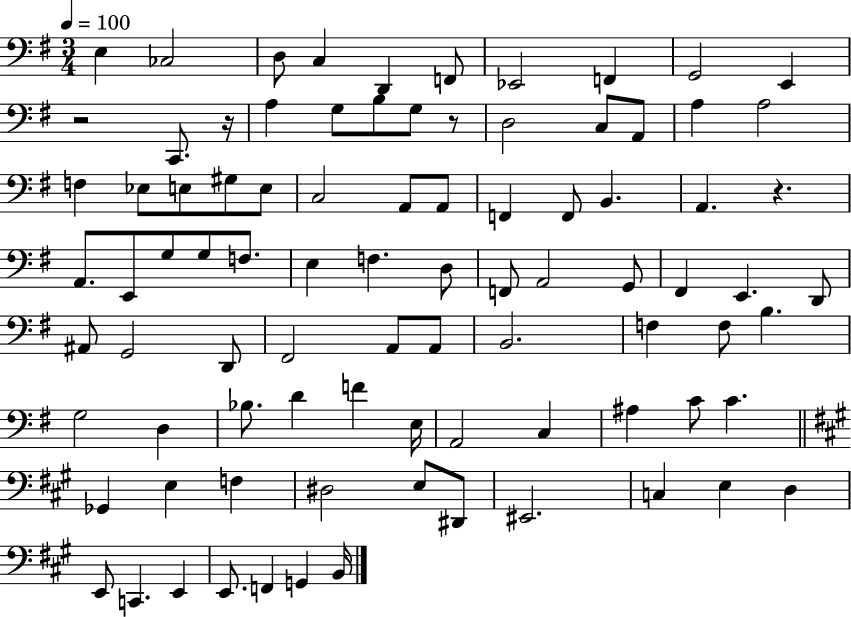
{
  \clef bass
  \numericTimeSignature
  \time 3/4
  \key g \major
  \tempo 4 = 100
  e4 ces2 | d8 c4 d,4 f,8 | ees,2 f,4 | g,2 e,4 | \break r2 c,8. r16 | a4 g8 b8 g8 r8 | d2 c8 a,8 | a4 a2 | \break f4 ees8 e8 gis8 e8 | c2 a,8 a,8 | f,4 f,8 b,4. | a,4. r4. | \break a,8. e,8 g8 g8 f8. | e4 f4. d8 | f,8 a,2 g,8 | fis,4 e,4. d,8 | \break ais,8 g,2 d,8 | fis,2 a,8 a,8 | b,2. | f4 f8 b4. | \break g2 d4 | bes8. d'4 f'4 e16 | a,2 c4 | ais4 c'8 c'4. | \break \bar "||" \break \key a \major ges,4 e4 f4 | dis2 e8 dis,8 | eis,2. | c4 e4 d4 | \break e,8 c,4. e,4 | e,8. f,4 g,4 b,16 | \bar "|."
}